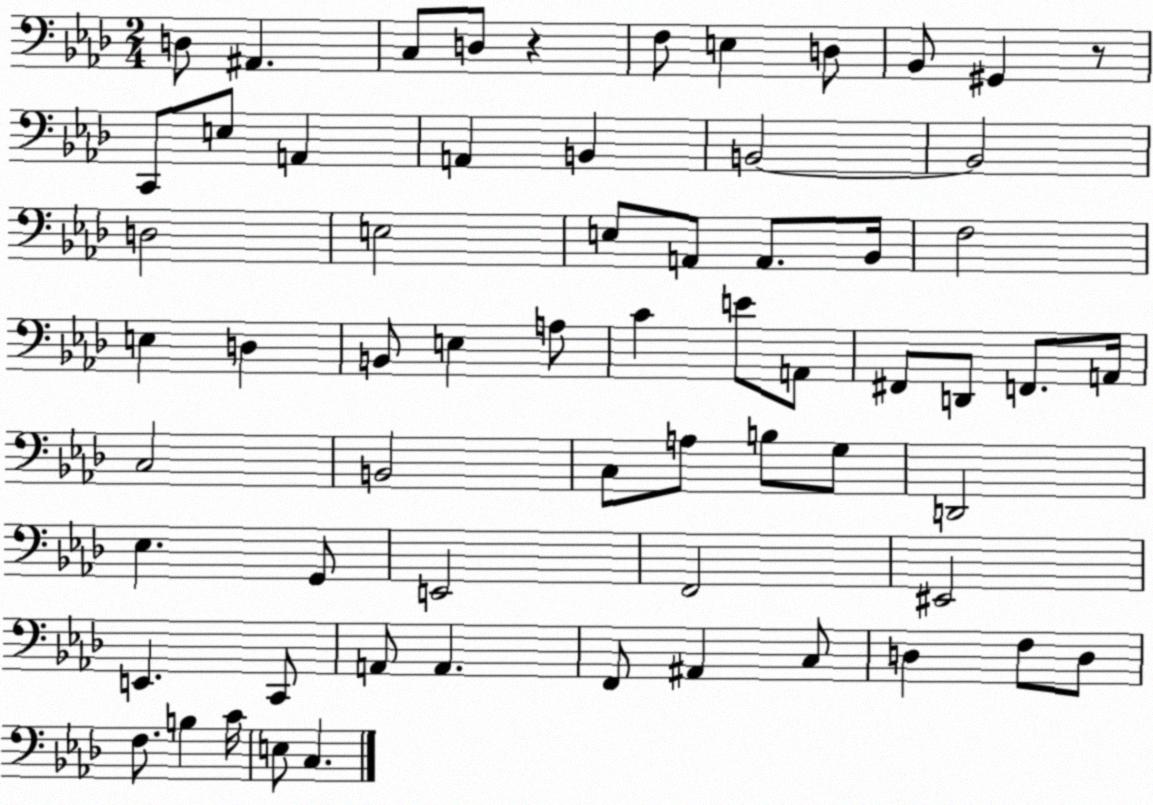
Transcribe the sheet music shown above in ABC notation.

X:1
T:
M:2/4
L:1/8
K:Ab clef=bass
=D, ^A,,3 | C, =D, z2 | F, =E,2 =D, | B,, ^G,,2 z |
C,, =E, =A,,2 | =A,,2 =B,,2 | =B,,4- | =B,,4 |
=D,4 | =E,4 | =E, =A,, =A,,3/2 B,,/2 | F,4 |
=E,2 =D,2 | =B,, =E,2 =A, | C2 =E =A,, | ^F,, =D,, =F,,3/2 =A,,/2 |
C,4 | =B,,4 | C, =A, =B, G, | =D,,4 |
E,3 G,, | =E,,4 | F,,4 | ^E,,4 |
=E,,3 C,, | =A,, =A,,3 | F,, ^A,,2 C, | =D,2 F, =D, |
F,3/2 =B,2 C/2 | =E, C,3 |]